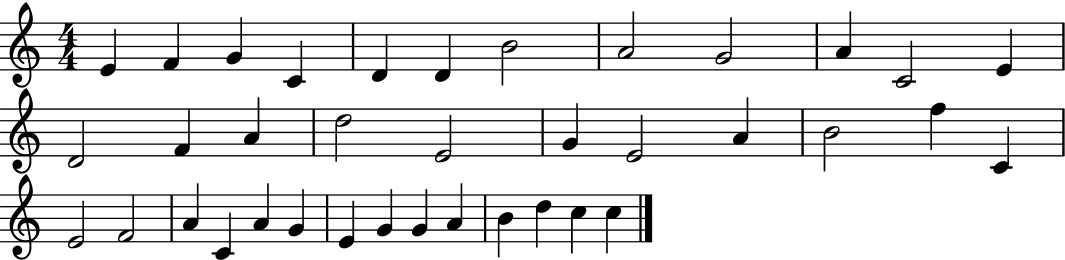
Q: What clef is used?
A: treble